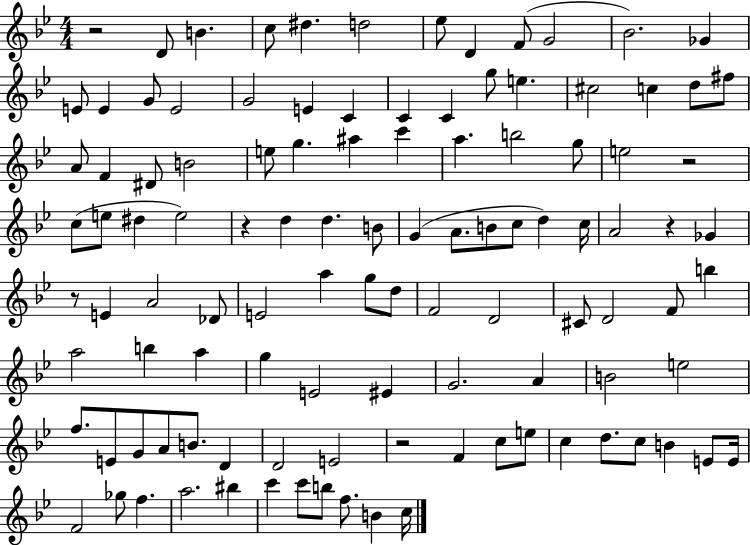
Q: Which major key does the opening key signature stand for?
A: Bb major